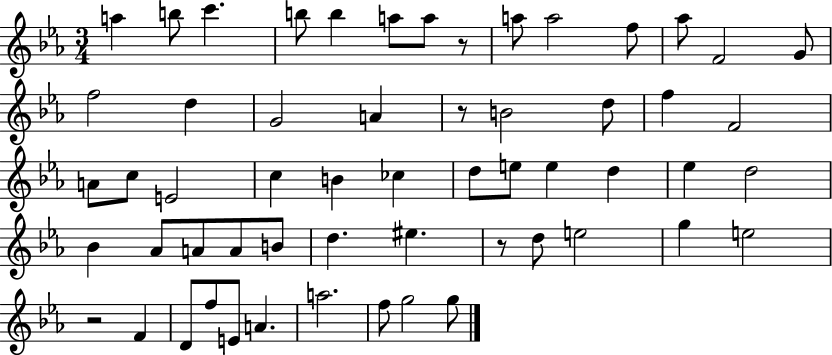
A5/q B5/e C6/q. B5/e B5/q A5/e A5/e R/e A5/e A5/h F5/e Ab5/e F4/h G4/e F5/h D5/q G4/h A4/q R/e B4/h D5/e F5/q F4/h A4/e C5/e E4/h C5/q B4/q Cb5/q D5/e E5/e E5/q D5/q Eb5/q D5/h Bb4/q Ab4/e A4/e A4/e B4/e D5/q. E#5/q. R/e D5/e E5/h G5/q E5/h R/h F4/q D4/e F5/e E4/e A4/q. A5/h. F5/e G5/h G5/e